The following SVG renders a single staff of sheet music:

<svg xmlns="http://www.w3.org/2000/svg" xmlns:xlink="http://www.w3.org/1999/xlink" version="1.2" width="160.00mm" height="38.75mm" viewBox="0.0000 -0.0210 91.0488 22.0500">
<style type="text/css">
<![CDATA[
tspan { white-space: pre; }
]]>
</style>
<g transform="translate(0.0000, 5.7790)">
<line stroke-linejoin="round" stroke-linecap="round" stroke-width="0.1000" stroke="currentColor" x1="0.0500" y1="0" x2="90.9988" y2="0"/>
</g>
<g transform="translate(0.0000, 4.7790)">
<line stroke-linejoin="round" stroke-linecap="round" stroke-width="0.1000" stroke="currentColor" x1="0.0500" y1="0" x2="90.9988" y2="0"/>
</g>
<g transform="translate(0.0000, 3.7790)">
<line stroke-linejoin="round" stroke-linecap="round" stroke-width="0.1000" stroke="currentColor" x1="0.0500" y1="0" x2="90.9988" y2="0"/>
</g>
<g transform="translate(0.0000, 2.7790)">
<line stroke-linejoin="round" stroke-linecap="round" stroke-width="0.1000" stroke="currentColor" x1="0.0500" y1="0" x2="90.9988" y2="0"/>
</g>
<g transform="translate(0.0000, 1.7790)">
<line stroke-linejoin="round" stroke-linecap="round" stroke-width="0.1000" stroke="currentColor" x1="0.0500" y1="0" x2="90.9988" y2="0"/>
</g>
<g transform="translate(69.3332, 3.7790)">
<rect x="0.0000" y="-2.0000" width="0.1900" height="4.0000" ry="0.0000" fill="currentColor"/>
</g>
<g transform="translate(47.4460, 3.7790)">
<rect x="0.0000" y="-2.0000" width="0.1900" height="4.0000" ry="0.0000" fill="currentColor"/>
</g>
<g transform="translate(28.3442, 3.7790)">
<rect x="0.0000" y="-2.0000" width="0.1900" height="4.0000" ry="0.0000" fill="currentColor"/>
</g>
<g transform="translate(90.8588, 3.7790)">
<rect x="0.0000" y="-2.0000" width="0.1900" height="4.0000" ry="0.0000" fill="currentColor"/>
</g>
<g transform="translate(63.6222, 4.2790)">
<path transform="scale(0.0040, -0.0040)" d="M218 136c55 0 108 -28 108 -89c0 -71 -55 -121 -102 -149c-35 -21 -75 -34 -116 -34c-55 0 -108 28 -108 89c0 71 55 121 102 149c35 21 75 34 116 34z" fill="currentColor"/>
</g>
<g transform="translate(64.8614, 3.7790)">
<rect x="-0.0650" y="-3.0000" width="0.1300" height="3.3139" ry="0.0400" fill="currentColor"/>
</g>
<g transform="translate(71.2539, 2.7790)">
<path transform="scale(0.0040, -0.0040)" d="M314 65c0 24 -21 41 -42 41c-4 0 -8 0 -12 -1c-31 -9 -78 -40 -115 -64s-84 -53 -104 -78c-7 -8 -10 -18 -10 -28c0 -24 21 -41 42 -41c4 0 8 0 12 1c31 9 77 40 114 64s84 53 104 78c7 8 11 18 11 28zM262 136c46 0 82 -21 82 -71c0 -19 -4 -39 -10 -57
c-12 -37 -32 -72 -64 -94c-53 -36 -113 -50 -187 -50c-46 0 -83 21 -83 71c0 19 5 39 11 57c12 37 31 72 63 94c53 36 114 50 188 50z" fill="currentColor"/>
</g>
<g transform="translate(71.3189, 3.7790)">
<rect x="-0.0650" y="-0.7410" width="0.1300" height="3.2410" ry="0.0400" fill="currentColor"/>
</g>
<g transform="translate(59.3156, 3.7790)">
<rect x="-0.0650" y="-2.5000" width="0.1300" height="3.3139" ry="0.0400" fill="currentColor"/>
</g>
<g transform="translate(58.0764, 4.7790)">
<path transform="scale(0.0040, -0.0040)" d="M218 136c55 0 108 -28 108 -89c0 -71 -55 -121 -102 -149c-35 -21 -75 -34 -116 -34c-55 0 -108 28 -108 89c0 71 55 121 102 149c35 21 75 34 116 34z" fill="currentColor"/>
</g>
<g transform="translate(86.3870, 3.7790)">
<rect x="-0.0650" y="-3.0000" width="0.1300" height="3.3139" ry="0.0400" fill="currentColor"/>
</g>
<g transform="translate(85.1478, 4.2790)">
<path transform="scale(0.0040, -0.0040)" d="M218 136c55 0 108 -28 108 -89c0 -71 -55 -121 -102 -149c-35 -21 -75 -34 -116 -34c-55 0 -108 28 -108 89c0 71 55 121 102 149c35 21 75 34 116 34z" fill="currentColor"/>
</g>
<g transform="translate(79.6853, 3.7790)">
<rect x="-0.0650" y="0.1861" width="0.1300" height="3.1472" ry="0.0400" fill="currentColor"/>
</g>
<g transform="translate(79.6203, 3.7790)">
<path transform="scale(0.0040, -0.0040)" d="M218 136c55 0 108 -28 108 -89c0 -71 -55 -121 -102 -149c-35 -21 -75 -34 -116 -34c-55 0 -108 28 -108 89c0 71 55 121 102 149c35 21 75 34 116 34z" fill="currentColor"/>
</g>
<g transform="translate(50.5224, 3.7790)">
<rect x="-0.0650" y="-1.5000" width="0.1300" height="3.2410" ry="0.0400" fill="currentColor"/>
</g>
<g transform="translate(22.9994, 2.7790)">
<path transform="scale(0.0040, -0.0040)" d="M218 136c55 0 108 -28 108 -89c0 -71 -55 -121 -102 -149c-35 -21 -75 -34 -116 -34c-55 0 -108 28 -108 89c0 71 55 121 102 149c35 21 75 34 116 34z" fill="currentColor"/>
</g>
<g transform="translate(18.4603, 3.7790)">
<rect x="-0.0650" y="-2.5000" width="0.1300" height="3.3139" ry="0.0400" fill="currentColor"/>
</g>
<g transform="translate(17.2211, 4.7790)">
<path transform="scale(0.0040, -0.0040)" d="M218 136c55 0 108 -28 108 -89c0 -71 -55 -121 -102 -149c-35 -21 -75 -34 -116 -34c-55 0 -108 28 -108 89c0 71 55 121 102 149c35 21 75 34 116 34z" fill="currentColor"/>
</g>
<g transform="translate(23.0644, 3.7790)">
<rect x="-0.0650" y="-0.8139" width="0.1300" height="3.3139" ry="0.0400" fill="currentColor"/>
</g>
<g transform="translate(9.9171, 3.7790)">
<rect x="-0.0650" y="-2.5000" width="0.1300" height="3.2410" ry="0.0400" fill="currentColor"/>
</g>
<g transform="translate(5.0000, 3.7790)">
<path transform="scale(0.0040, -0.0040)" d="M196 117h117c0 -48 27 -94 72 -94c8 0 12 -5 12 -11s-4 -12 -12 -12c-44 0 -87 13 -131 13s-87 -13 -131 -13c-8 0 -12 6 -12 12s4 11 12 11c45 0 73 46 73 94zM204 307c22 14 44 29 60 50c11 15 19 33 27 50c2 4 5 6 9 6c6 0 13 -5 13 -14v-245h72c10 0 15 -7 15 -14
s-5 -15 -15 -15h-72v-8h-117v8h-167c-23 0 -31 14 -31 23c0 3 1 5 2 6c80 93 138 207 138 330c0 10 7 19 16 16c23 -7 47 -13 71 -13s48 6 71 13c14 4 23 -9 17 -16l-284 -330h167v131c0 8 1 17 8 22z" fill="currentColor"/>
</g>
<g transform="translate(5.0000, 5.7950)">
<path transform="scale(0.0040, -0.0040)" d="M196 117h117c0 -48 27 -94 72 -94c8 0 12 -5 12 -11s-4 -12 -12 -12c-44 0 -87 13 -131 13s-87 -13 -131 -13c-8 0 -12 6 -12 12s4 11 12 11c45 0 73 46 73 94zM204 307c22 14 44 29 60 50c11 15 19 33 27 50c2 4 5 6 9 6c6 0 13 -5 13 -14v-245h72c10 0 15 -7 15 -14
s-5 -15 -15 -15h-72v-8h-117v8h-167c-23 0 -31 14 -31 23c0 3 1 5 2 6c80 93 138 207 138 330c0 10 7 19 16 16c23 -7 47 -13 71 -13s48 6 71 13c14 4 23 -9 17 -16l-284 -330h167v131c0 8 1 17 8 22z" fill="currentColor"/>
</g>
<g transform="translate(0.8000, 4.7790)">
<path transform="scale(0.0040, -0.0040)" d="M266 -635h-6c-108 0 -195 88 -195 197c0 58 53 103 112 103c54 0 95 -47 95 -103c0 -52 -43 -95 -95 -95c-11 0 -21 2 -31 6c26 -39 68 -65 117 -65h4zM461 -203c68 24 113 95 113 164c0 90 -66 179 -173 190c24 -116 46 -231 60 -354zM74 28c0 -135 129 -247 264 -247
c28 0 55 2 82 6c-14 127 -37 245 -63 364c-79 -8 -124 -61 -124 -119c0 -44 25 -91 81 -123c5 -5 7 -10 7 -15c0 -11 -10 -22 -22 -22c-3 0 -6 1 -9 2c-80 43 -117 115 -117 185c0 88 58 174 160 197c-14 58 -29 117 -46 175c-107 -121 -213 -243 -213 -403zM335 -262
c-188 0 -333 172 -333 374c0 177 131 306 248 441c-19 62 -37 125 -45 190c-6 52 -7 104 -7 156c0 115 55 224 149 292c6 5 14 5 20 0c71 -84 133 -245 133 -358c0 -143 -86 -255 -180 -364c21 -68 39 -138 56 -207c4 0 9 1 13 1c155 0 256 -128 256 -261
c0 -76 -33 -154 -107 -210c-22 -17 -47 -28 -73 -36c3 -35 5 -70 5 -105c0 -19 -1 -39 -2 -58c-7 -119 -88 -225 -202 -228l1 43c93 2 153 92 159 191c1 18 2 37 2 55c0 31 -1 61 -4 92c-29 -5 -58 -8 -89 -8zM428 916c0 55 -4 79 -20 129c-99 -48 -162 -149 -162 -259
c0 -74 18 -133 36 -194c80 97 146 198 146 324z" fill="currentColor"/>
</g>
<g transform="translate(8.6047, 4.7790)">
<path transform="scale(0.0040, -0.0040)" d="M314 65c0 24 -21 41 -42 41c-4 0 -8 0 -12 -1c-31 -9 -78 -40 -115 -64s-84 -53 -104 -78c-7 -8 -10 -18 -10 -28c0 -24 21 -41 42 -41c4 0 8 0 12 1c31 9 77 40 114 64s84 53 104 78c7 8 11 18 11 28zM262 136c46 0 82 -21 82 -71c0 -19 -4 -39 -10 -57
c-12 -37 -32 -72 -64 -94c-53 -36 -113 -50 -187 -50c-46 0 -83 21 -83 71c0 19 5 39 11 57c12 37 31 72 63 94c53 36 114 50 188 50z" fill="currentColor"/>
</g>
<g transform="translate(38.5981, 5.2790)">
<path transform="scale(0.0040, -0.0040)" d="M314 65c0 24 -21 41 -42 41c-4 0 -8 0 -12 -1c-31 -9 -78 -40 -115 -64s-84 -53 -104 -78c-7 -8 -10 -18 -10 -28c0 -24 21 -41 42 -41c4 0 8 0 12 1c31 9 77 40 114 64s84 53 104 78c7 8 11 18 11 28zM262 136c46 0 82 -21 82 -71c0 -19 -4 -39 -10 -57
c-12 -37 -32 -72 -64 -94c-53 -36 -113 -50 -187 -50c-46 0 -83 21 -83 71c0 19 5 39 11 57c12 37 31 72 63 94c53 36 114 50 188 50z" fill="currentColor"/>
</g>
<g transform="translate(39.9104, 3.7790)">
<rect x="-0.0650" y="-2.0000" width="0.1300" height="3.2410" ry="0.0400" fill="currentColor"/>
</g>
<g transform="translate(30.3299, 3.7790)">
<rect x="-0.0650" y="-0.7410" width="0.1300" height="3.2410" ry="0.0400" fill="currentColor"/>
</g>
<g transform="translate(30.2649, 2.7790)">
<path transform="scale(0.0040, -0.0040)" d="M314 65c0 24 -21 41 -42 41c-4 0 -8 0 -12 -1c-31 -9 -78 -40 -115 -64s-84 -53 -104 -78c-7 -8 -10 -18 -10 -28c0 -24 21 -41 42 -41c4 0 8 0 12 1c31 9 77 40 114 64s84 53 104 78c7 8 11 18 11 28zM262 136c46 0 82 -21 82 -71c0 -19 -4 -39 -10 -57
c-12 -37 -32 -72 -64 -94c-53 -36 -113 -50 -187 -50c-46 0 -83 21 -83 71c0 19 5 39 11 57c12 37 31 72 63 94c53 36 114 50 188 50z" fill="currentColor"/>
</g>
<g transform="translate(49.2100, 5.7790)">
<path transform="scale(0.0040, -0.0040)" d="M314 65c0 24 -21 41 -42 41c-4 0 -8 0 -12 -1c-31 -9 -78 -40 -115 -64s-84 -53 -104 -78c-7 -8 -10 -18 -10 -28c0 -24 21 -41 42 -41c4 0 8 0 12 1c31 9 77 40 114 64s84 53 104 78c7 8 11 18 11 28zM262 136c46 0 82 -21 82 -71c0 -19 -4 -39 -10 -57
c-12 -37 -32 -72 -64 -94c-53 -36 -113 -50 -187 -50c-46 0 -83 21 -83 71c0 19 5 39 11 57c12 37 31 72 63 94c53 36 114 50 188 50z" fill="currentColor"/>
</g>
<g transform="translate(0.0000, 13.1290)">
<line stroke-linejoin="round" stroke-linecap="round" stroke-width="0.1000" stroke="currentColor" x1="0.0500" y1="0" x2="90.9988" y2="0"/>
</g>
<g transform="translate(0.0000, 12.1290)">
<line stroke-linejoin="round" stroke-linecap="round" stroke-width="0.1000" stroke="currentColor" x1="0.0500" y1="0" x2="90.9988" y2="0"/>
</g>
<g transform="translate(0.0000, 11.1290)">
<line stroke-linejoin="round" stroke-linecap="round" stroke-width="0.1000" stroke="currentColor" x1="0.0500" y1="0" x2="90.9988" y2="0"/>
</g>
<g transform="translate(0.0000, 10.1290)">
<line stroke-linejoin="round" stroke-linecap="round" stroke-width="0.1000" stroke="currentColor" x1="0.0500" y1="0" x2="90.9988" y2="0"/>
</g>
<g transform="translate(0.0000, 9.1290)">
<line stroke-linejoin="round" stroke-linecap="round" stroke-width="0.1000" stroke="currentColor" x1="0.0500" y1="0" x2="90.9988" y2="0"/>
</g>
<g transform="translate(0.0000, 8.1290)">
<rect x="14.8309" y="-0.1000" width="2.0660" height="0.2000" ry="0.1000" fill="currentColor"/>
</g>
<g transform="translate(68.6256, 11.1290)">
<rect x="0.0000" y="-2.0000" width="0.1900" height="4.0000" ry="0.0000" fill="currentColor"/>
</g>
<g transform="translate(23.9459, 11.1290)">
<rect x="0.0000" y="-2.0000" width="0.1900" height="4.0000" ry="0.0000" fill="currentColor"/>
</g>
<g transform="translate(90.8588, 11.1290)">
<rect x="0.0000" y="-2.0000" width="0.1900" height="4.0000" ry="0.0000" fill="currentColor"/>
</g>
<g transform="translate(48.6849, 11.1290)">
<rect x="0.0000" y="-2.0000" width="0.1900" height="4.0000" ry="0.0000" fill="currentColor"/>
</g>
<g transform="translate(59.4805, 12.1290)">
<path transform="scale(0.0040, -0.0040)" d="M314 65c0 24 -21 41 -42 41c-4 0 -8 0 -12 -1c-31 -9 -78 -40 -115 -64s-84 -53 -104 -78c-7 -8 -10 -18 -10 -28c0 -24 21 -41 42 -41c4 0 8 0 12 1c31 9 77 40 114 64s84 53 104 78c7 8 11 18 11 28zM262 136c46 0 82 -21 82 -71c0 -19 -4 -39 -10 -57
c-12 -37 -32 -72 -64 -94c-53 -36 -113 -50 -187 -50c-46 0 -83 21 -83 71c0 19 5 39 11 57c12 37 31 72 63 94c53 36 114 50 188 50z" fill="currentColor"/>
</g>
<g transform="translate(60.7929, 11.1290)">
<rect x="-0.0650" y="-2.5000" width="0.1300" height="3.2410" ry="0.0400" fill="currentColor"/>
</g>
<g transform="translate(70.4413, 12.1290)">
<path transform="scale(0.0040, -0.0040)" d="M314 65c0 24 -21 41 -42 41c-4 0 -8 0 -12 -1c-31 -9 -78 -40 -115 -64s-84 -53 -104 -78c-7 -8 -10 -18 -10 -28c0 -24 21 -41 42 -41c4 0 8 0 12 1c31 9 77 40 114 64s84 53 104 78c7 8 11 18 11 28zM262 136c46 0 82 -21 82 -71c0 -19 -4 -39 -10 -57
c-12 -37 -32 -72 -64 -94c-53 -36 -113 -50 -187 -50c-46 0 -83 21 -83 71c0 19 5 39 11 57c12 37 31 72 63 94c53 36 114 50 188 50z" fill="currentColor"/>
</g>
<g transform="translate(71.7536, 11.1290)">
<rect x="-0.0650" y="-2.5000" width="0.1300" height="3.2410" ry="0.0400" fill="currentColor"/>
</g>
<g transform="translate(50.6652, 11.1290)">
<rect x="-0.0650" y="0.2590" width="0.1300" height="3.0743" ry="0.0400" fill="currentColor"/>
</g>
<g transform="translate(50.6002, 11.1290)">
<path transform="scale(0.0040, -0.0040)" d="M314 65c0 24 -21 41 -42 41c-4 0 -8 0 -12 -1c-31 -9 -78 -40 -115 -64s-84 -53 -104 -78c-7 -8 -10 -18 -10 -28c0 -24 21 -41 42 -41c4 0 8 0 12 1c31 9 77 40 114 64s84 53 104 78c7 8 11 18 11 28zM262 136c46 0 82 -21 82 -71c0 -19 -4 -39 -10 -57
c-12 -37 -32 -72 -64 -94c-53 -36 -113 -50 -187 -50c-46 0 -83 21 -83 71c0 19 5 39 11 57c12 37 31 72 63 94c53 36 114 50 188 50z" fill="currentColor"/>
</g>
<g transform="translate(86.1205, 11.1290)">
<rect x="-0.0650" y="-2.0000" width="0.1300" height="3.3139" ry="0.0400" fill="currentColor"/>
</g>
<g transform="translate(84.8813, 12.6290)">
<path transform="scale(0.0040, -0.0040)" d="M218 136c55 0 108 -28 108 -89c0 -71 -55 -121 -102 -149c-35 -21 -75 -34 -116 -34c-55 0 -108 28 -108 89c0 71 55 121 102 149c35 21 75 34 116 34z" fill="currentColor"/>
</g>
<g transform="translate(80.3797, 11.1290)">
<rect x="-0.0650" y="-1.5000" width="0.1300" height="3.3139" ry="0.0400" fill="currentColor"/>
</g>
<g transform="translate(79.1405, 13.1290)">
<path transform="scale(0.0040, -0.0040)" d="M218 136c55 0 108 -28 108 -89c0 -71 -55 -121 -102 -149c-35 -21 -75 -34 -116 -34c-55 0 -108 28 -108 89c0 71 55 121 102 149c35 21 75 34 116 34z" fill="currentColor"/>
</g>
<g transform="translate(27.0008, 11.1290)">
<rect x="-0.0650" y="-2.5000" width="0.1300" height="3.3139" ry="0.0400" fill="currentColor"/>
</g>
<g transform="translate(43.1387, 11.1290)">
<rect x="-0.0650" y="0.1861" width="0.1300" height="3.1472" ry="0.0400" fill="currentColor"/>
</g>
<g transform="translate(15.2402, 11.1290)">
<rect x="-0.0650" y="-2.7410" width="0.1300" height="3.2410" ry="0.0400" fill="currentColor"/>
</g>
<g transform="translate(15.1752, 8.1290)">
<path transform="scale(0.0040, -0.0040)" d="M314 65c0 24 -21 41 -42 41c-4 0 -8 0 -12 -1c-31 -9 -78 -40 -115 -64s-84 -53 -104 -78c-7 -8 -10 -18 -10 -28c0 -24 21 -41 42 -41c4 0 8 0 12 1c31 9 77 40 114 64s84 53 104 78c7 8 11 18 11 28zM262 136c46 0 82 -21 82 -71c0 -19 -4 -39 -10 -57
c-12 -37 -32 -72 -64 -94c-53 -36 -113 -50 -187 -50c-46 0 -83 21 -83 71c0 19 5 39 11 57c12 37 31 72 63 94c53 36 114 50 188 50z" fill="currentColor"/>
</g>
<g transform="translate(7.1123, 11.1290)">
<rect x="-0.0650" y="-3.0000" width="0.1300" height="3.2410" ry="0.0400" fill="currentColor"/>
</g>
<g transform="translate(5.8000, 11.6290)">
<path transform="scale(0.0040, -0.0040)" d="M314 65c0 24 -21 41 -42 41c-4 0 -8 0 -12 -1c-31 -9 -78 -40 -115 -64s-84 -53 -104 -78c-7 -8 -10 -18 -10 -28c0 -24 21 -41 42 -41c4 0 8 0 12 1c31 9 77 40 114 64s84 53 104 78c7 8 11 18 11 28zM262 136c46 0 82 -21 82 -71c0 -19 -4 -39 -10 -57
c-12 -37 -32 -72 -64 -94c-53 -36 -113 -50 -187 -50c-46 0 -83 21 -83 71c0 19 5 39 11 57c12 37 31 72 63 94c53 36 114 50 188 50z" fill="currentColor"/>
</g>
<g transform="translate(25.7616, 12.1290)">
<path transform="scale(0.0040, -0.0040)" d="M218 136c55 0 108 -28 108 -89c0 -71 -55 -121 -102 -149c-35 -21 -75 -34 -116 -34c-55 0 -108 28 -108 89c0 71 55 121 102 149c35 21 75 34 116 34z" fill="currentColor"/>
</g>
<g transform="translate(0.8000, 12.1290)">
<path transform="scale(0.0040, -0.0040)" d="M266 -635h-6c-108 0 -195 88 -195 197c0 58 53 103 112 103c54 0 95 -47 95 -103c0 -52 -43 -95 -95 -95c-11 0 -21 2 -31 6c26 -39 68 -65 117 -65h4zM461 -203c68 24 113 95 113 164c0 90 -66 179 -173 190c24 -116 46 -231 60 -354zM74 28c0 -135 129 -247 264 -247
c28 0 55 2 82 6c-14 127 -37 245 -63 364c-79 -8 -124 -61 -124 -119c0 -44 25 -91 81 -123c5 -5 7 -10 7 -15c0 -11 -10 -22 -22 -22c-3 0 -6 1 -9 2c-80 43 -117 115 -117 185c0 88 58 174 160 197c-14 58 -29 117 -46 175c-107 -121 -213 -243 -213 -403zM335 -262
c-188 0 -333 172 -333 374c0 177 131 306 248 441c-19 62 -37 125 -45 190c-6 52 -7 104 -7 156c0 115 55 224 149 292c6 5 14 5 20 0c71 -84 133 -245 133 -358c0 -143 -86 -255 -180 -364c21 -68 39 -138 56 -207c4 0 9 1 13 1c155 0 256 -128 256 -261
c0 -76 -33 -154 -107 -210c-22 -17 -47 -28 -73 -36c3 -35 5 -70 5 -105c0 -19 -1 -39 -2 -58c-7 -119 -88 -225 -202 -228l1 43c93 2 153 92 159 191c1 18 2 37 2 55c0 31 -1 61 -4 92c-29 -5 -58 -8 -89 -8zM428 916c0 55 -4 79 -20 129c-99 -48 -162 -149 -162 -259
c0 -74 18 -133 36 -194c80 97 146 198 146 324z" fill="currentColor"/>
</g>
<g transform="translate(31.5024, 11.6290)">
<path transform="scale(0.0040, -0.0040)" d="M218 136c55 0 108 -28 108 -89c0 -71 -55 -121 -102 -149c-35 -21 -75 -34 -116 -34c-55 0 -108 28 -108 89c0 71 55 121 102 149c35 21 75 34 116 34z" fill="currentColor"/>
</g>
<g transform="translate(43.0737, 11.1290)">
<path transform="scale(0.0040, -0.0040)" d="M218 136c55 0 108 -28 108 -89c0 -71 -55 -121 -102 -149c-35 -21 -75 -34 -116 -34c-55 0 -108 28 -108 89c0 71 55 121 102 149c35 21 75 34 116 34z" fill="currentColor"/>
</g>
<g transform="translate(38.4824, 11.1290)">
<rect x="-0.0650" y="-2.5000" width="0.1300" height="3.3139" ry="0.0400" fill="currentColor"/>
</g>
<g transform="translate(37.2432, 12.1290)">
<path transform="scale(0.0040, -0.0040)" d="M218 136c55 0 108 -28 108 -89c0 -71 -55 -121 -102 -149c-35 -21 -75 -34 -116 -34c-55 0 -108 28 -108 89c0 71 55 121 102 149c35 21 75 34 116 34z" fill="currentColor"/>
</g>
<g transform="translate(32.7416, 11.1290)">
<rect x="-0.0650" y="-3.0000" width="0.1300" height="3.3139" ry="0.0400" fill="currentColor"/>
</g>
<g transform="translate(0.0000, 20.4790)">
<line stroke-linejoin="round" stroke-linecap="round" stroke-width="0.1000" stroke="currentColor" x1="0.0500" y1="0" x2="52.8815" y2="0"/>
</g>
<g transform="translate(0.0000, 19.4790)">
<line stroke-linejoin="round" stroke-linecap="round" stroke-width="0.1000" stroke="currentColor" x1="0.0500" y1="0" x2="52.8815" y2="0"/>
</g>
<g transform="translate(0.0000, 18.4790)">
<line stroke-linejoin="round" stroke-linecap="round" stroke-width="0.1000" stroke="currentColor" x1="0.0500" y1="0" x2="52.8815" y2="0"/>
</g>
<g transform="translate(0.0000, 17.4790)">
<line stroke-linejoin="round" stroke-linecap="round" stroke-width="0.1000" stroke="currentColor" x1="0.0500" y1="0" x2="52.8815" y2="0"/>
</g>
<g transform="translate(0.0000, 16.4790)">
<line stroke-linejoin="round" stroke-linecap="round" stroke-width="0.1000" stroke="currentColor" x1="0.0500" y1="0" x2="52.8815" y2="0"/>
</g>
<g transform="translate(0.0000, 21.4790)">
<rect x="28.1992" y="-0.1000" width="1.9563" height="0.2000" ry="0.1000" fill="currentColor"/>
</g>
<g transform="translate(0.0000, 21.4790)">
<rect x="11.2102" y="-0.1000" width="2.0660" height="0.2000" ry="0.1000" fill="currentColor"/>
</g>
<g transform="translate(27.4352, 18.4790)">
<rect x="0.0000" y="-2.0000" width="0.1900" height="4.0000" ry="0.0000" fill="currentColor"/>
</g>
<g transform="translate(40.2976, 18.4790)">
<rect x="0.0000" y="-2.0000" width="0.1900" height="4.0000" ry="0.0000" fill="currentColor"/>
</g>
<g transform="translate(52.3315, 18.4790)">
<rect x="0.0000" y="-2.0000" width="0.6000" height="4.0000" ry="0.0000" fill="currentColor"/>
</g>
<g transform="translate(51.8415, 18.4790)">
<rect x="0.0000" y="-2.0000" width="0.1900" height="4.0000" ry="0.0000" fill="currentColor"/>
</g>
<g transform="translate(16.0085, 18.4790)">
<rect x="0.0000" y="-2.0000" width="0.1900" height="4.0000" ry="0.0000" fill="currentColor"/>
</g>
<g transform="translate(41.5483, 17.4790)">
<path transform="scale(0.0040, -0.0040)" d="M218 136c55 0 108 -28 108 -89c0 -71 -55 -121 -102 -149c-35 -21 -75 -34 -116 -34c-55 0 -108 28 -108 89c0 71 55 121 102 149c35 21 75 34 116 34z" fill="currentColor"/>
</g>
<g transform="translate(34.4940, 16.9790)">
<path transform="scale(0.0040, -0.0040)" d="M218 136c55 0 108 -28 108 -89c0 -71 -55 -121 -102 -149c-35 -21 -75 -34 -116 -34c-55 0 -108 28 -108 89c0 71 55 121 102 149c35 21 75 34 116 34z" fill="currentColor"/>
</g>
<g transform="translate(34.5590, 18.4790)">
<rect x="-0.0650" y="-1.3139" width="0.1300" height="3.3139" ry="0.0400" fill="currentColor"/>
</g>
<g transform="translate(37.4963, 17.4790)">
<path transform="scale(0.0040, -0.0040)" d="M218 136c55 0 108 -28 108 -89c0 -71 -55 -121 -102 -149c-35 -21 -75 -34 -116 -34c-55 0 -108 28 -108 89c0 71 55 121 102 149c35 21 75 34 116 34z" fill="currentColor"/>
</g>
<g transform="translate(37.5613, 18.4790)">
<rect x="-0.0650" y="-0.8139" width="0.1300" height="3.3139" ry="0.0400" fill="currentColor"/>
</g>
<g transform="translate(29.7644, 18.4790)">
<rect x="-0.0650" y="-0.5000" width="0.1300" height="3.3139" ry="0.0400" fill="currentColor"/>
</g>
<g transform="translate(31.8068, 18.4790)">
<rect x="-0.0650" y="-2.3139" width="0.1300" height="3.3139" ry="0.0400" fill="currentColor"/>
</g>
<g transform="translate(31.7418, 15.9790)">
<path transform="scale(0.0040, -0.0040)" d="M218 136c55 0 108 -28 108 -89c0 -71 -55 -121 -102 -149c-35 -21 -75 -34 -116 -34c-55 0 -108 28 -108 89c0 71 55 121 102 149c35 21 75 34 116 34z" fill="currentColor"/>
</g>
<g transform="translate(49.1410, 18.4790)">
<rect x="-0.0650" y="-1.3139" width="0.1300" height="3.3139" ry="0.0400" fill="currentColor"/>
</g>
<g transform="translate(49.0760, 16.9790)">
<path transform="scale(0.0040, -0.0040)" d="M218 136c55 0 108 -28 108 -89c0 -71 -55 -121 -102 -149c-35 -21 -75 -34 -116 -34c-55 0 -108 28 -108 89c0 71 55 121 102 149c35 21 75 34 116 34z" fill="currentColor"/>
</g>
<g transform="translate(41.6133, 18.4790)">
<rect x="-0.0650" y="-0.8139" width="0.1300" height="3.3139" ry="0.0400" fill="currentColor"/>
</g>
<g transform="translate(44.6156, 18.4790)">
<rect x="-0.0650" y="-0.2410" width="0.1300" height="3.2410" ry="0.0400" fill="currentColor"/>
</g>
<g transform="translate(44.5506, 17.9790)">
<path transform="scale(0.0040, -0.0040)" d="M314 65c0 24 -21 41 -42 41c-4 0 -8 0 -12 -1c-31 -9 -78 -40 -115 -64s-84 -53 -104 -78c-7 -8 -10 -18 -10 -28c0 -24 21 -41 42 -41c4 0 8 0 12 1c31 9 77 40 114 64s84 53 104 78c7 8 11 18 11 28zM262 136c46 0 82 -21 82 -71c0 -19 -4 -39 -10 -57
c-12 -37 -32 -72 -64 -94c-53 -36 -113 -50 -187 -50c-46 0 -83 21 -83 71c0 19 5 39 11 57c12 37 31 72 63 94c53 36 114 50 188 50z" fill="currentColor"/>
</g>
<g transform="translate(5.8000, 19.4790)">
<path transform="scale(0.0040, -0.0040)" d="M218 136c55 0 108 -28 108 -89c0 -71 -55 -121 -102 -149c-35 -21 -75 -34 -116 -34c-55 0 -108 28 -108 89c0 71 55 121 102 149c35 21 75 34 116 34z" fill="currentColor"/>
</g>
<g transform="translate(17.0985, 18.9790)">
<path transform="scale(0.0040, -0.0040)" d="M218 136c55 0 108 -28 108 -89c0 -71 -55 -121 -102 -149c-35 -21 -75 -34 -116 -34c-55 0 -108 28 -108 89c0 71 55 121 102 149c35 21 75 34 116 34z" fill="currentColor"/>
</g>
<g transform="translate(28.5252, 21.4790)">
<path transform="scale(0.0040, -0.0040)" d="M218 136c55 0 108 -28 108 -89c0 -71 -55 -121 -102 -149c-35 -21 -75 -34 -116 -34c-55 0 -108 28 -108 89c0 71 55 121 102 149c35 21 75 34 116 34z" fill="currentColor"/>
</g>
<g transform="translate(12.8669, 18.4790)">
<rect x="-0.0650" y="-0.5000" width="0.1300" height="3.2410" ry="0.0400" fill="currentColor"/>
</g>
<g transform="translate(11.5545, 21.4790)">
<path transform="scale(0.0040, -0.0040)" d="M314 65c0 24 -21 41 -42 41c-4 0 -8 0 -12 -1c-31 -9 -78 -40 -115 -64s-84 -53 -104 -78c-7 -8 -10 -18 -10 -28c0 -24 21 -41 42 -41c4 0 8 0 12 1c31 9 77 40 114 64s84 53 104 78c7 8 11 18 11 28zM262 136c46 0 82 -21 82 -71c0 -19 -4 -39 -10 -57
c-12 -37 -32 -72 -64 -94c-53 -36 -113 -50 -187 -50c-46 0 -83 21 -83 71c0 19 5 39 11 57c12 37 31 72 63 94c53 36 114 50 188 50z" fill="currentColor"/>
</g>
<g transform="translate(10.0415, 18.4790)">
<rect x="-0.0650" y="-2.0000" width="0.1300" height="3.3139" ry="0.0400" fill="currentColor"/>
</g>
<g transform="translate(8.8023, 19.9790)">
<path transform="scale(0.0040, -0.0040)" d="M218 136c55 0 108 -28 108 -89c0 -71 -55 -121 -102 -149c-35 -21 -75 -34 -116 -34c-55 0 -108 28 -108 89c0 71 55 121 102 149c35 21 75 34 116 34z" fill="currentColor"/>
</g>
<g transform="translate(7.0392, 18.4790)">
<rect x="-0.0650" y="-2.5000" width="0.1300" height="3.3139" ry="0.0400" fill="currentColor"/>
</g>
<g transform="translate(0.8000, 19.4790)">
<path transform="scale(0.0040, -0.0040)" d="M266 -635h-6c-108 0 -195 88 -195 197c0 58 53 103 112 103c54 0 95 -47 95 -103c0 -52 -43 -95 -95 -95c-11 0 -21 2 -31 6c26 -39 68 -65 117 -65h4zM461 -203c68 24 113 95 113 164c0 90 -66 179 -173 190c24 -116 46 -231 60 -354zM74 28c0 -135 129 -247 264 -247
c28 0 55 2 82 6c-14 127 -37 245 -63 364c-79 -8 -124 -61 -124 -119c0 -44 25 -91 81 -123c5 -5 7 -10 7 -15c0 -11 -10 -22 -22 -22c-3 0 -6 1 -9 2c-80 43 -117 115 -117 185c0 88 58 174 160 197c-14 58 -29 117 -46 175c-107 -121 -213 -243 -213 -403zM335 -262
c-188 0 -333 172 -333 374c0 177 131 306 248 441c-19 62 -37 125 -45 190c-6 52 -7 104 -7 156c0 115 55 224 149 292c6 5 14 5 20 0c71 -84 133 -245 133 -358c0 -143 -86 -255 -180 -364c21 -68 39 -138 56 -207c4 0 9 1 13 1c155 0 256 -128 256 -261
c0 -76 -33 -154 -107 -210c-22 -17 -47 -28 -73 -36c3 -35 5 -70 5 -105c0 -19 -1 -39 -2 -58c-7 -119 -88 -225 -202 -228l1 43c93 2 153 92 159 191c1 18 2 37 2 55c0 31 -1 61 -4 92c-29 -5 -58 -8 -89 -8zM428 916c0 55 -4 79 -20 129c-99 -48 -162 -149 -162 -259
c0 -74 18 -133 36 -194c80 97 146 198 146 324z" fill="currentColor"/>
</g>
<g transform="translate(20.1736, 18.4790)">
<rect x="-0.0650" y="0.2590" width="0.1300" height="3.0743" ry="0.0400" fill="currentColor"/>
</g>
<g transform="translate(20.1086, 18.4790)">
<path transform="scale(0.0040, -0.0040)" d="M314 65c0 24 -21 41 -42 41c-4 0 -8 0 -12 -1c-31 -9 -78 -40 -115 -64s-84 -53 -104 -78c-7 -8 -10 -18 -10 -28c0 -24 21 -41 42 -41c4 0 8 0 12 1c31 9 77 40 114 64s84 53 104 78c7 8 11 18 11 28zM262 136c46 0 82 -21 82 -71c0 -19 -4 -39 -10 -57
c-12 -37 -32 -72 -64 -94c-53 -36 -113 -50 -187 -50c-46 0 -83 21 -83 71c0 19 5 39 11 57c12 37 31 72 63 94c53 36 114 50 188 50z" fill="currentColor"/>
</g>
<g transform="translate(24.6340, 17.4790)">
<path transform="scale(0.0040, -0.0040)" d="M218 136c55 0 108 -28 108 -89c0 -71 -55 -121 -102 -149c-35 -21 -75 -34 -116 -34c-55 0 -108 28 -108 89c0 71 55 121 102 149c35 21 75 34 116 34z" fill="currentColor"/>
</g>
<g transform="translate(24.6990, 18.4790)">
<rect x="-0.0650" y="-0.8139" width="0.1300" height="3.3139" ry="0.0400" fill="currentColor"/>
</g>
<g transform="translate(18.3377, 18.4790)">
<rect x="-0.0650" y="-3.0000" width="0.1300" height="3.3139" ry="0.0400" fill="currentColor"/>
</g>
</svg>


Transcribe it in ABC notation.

X:1
T:
M:4/4
L:1/8
K:C
G4 G2 d2 | d4 F4 | E4 G2 A2 | d4 B2 A2 |
A4 a4 | G2 A2 G2 B2 | B4 G4 | G4 E2 F2 |
G2 F2 C4 | A2 B4 d2 | C2 g2 e2 d2 | d2 c4 e2 |]